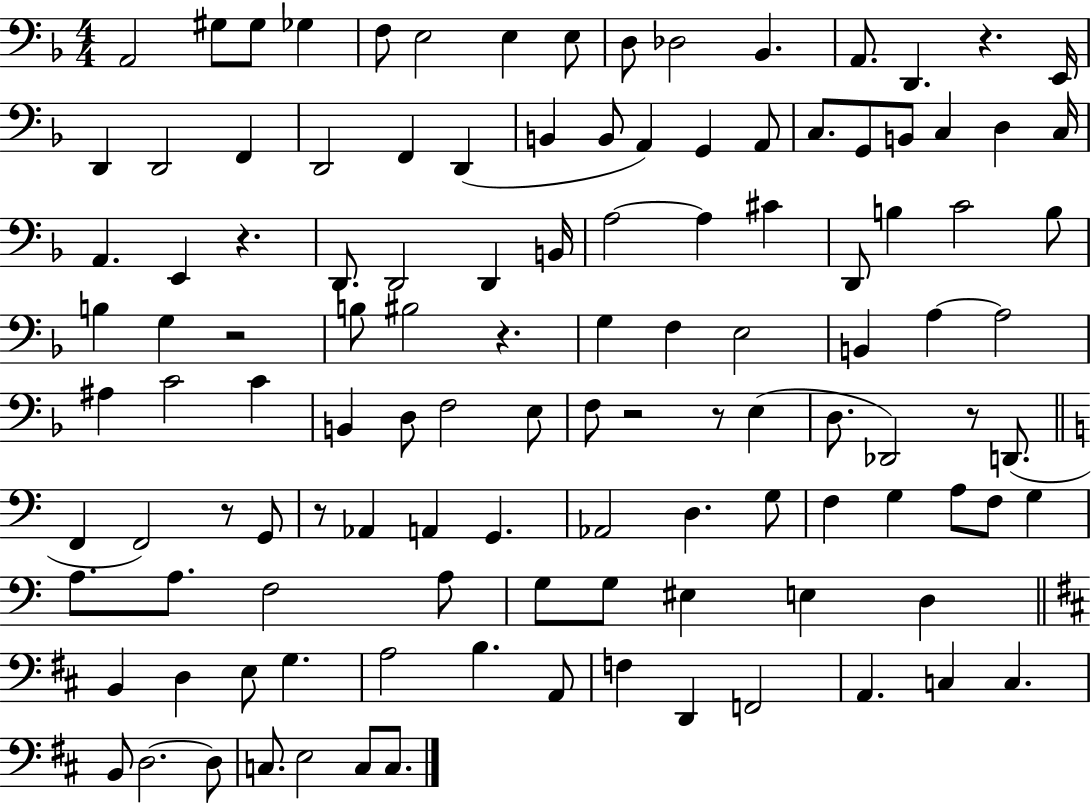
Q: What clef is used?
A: bass